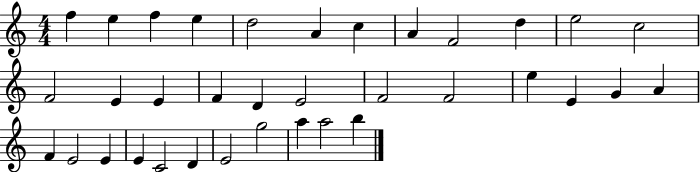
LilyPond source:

{
  \clef treble
  \numericTimeSignature
  \time 4/4
  \key c \major
  f''4 e''4 f''4 e''4 | d''2 a'4 c''4 | a'4 f'2 d''4 | e''2 c''2 | \break f'2 e'4 e'4 | f'4 d'4 e'2 | f'2 f'2 | e''4 e'4 g'4 a'4 | \break f'4 e'2 e'4 | e'4 c'2 d'4 | e'2 g''2 | a''4 a''2 b''4 | \break \bar "|."
}